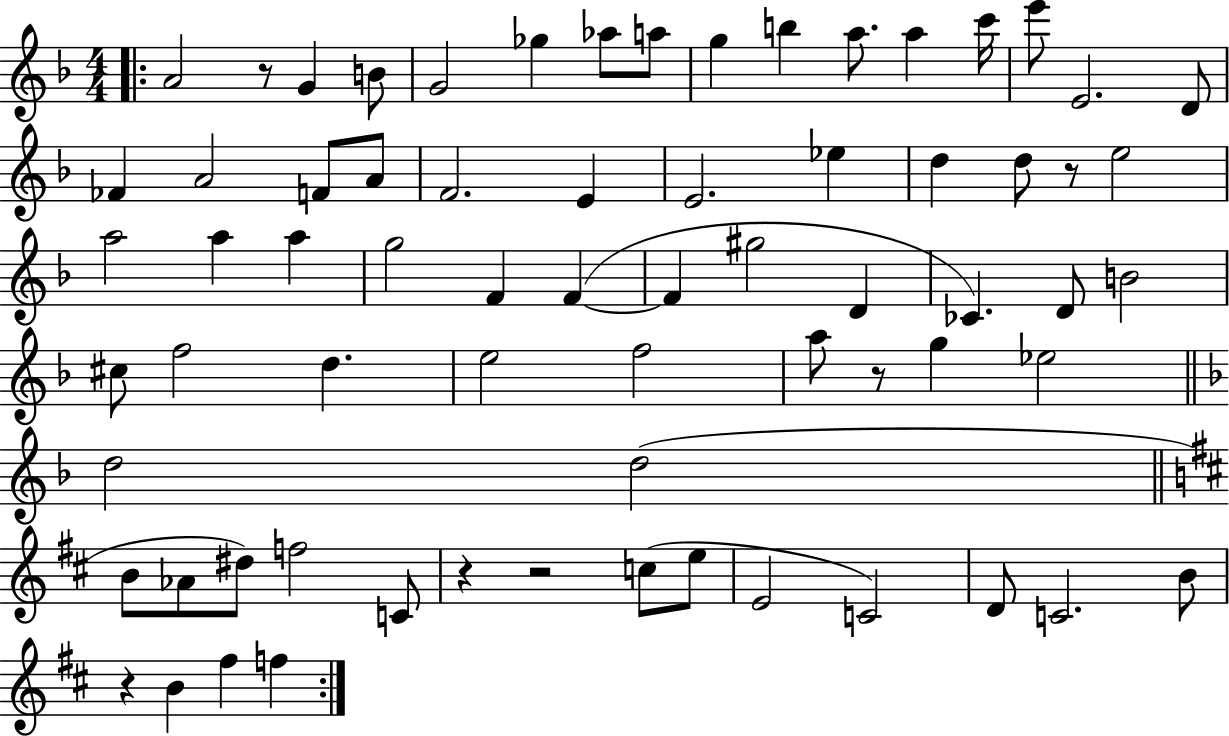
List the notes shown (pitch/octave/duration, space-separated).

A4/h R/e G4/q B4/e G4/h Gb5/q Ab5/e A5/e G5/q B5/q A5/e. A5/q C6/s E6/e E4/h. D4/e Fb4/q A4/h F4/e A4/e F4/h. E4/q E4/h. Eb5/q D5/q D5/e R/e E5/h A5/h A5/q A5/q G5/h F4/q F4/q F4/q G#5/h D4/q Cb4/q. D4/e B4/h C#5/e F5/h D5/q. E5/h F5/h A5/e R/e G5/q Eb5/h D5/h D5/h B4/e Ab4/e D#5/e F5/h C4/e R/q R/h C5/e E5/e E4/h C4/h D4/e C4/h. B4/e R/q B4/q F#5/q F5/q